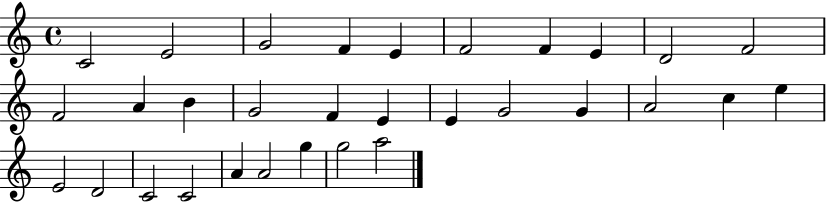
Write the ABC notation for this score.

X:1
T:
M:C
L:1/8
K:C
C4 E4 | G4 F2 E2 | F4 F2 E2 | D4 F4 |
F4 A2 B2 | G4 F2 E2 | E2 G4 G2 | A4 c2 e2 |
E4 D4 | C4 C4 | A2 A4 g2 | g4 a4 |]